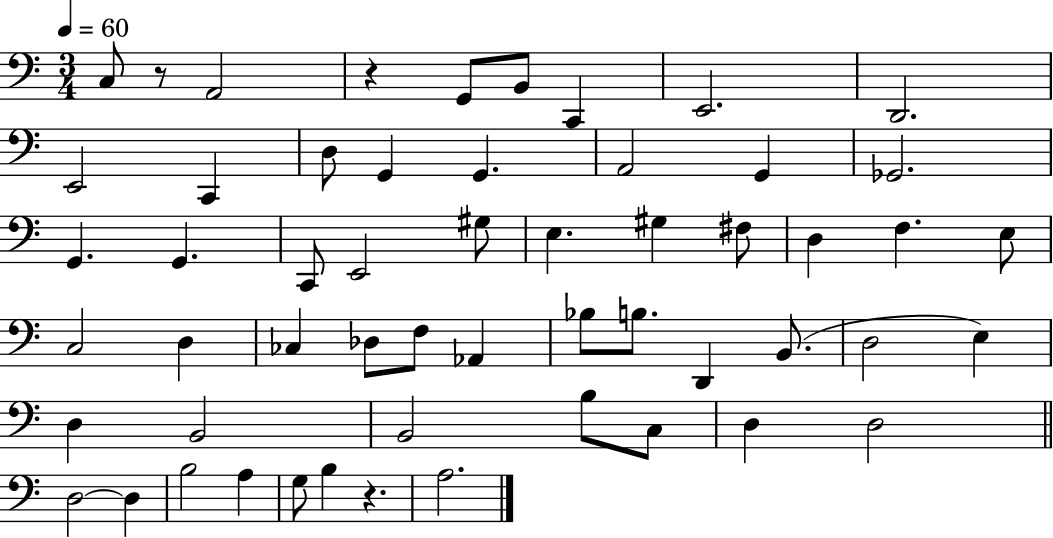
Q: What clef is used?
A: bass